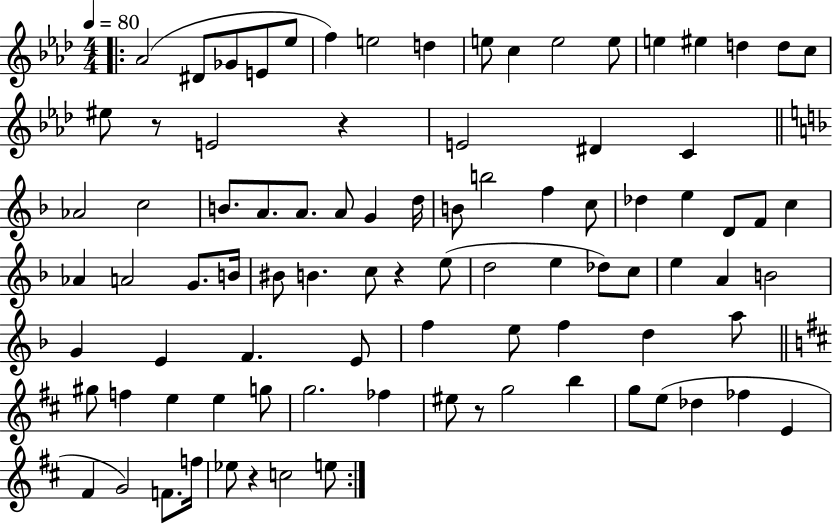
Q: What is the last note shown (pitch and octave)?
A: E5